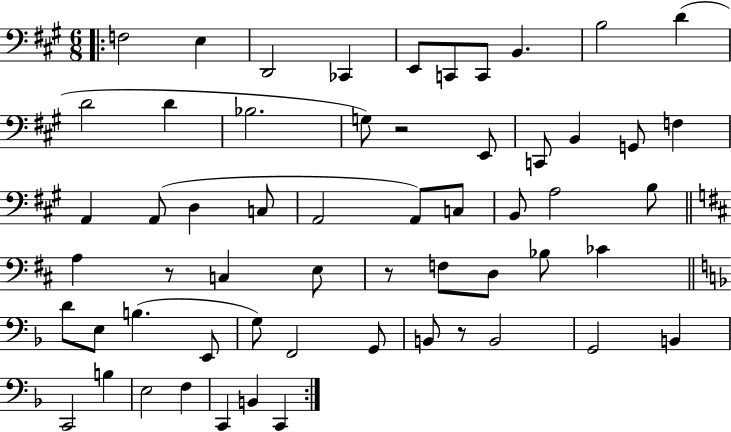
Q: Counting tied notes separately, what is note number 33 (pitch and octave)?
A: F3